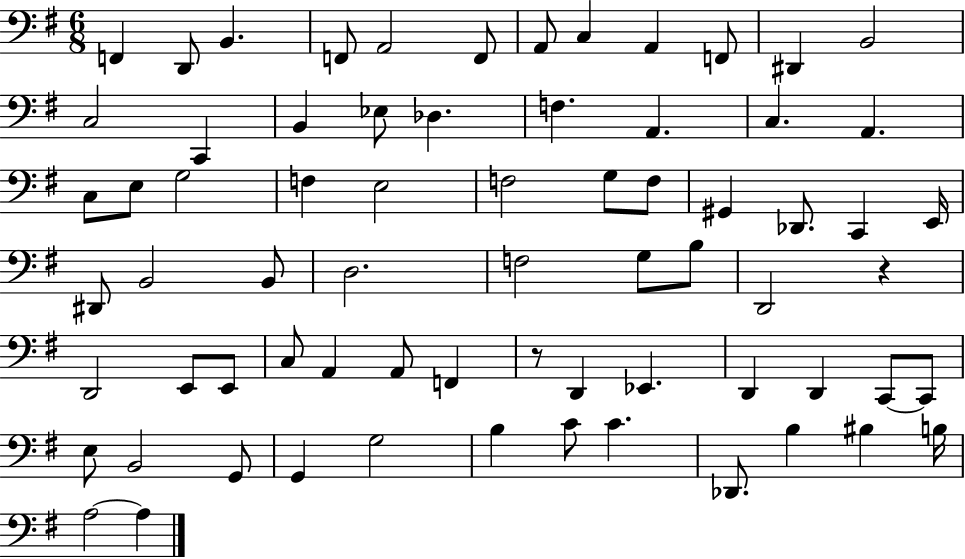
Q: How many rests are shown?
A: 2